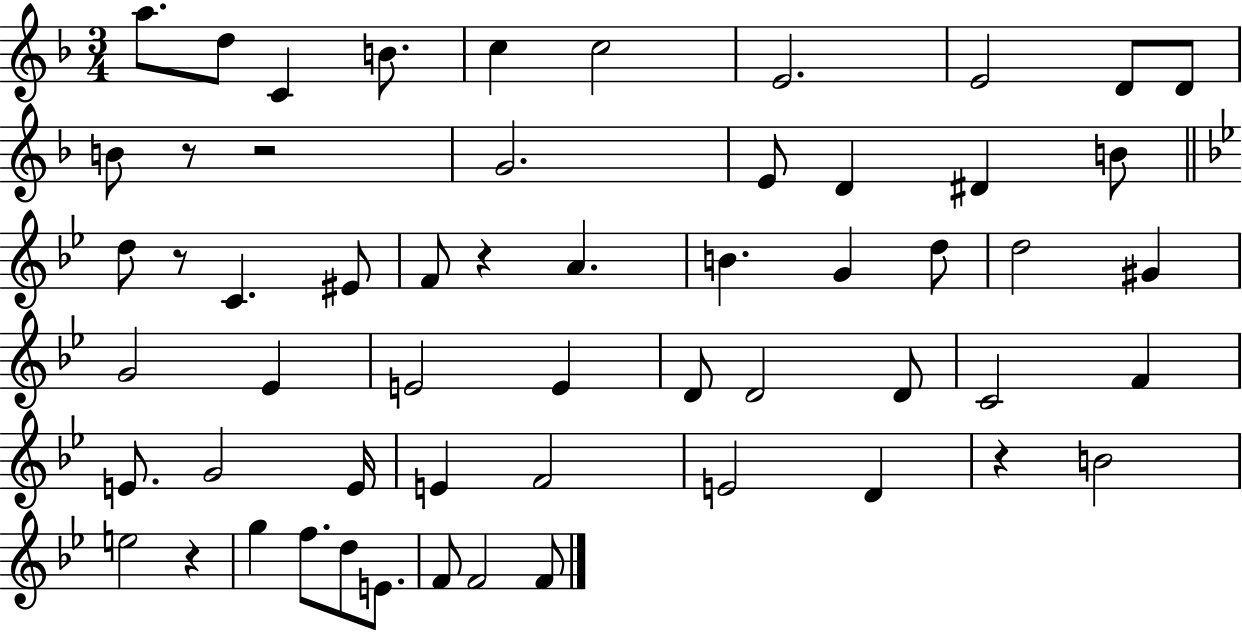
X:1
T:
M:3/4
L:1/8
K:F
a3/2 d C2 =B3/2 | c2 c4 | E6 | E4 D D |
=B z z4 | G6 | E D2 ^D2 =B ||
K:Bb
d z C3 ^E | F z2 A3 | =B3 G2 d | d4 ^G2 |
G4 E2 | =E4 =E2 | D D4 D | C4 F2 |
=E3/2 G4 =E/2 | =E2 F4 | =E4 D2 | z2 =B4 |
=e4 z2 | g2 f3/2 d =E3/2 | F F4 F |]